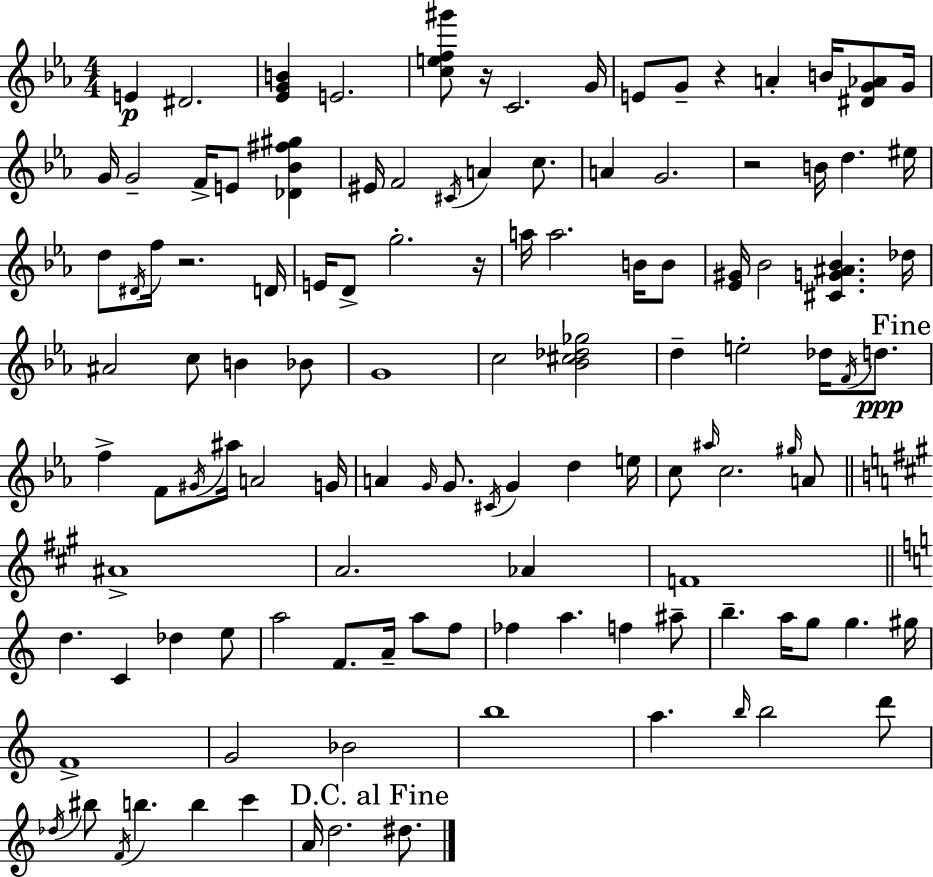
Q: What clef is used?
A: treble